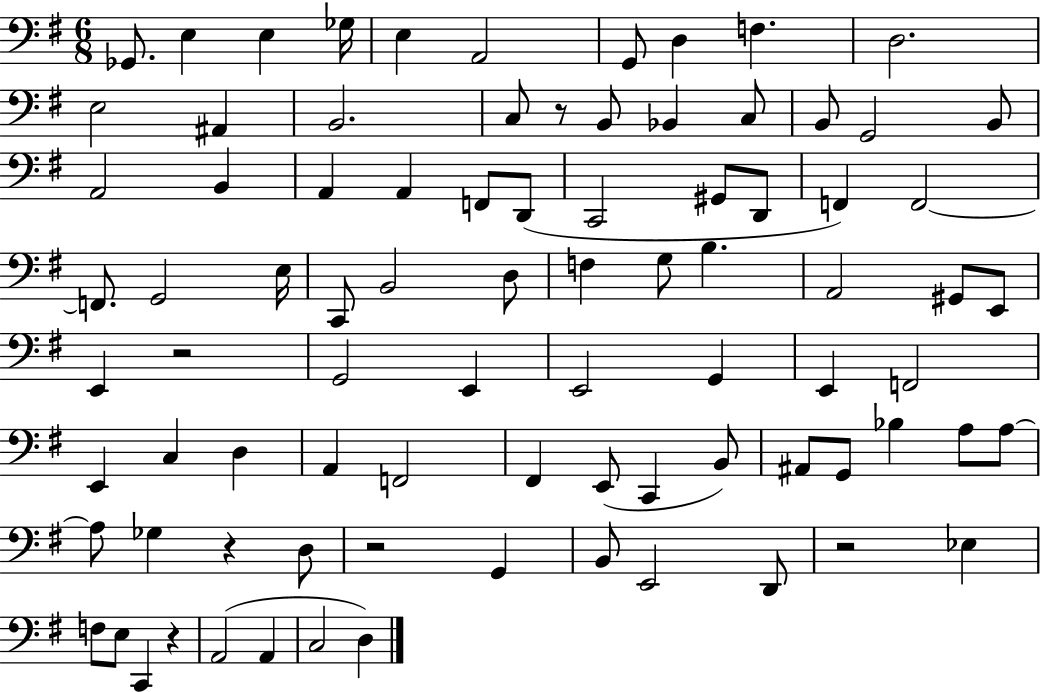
X:1
T:
M:6/8
L:1/8
K:G clef=bass
_G,,3/2 E,2 E,2 _G,/2 | E,2 A,,4 | G,, D,2 =F,3 | D,6 |
E,4 ^A,,2 | B,,6 | C, z B,, _B,,2 C, | B,, G,,4 B,, |
A,,4 B,,2 | A,,2 A,,2 =F,, (D,, | C,,4 ^G,, D,, | =F,,2) =F,,4- |
=F,,3/2 G,,4 E,/2 | C,, B,,4 D, | =F,2 G, B,3 | A,,4 ^G,, E,, |
E,,2 z4 | G,,4 E,,2 | E,,4 G,,2 | E,,2 =F,,4 |
E,,2 C,2 D,2 | A,,2 =F,,4 | F,,2 (E,, C,,2 B,,) | ^A,, G,, _B,2 =A, =A,- |
A, _G,2 z2 D, | z4 G,,2 | B,, E,,4 D,, | z4 _E,2 |
=F, E, C,,2 z2 | (A,,4 A,,2 | C,4 D,2) |]